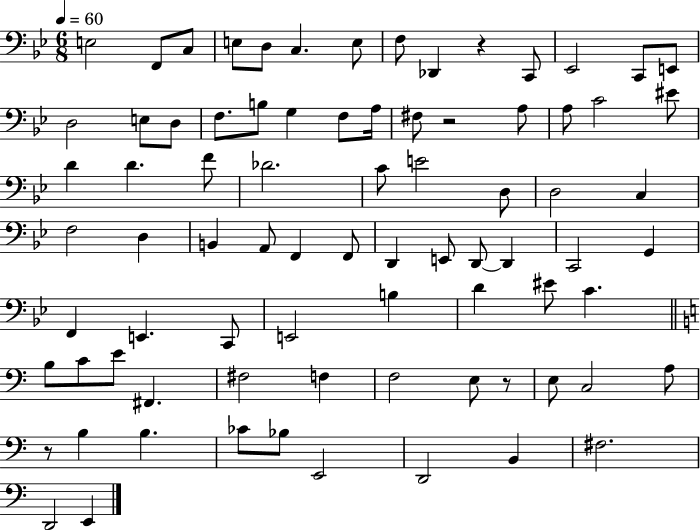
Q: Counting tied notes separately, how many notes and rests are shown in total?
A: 80